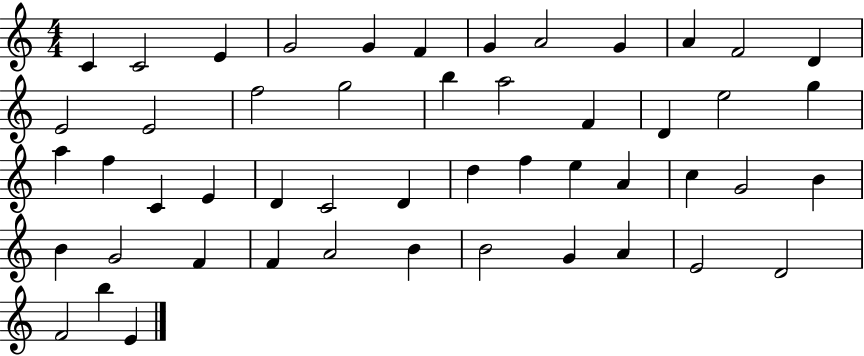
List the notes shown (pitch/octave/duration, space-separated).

C4/q C4/h E4/q G4/h G4/q F4/q G4/q A4/h G4/q A4/q F4/h D4/q E4/h E4/h F5/h G5/h B5/q A5/h F4/q D4/q E5/h G5/q A5/q F5/q C4/q E4/q D4/q C4/h D4/q D5/q F5/q E5/q A4/q C5/q G4/h B4/q B4/q G4/h F4/q F4/q A4/h B4/q B4/h G4/q A4/q E4/h D4/h F4/h B5/q E4/q